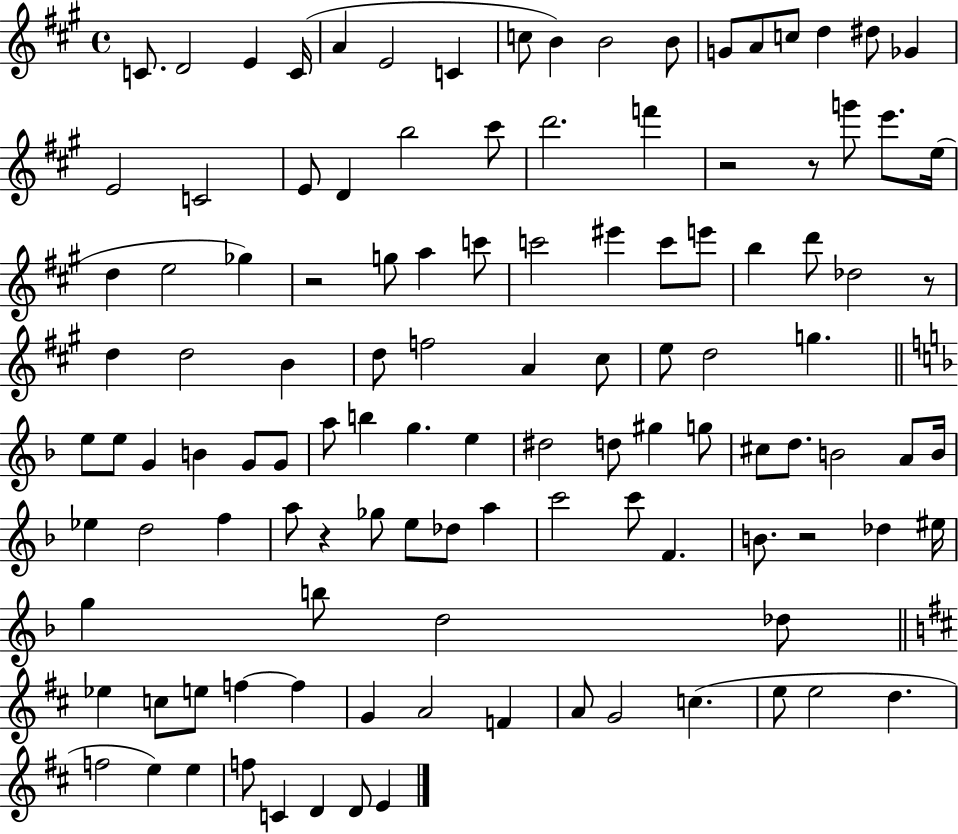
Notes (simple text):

C4/e. D4/h E4/q C4/s A4/q E4/h C4/q C5/e B4/q B4/h B4/e G4/e A4/e C5/e D5/q D#5/e Gb4/q E4/h C4/h E4/e D4/q B5/h C#6/e D6/h. F6/q R/h R/e G6/e E6/e. E5/s D5/q E5/h Gb5/q R/h G5/e A5/q C6/e C6/h E#6/q C6/e E6/e B5/q D6/e Db5/h R/e D5/q D5/h B4/q D5/e F5/h A4/q C#5/e E5/e D5/h G5/q. E5/e E5/e G4/q B4/q G4/e G4/e A5/e B5/q G5/q. E5/q D#5/h D5/e G#5/q G5/e C#5/e D5/e. B4/h A4/e B4/s Eb5/q D5/h F5/q A5/e R/q Gb5/e E5/e Db5/e A5/q C6/h C6/e F4/q. B4/e. R/h Db5/q E#5/s G5/q B5/e D5/h Db5/e Eb5/q C5/e E5/e F5/q F5/q G4/q A4/h F4/q A4/e G4/h C5/q. E5/e E5/h D5/q. F5/h E5/q E5/q F5/e C4/q D4/q D4/e E4/q